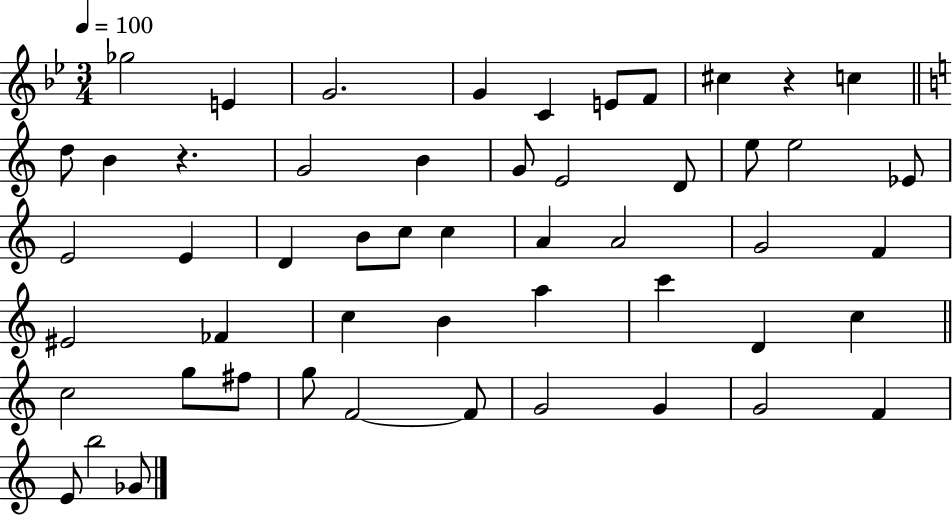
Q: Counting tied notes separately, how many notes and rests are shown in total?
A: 52